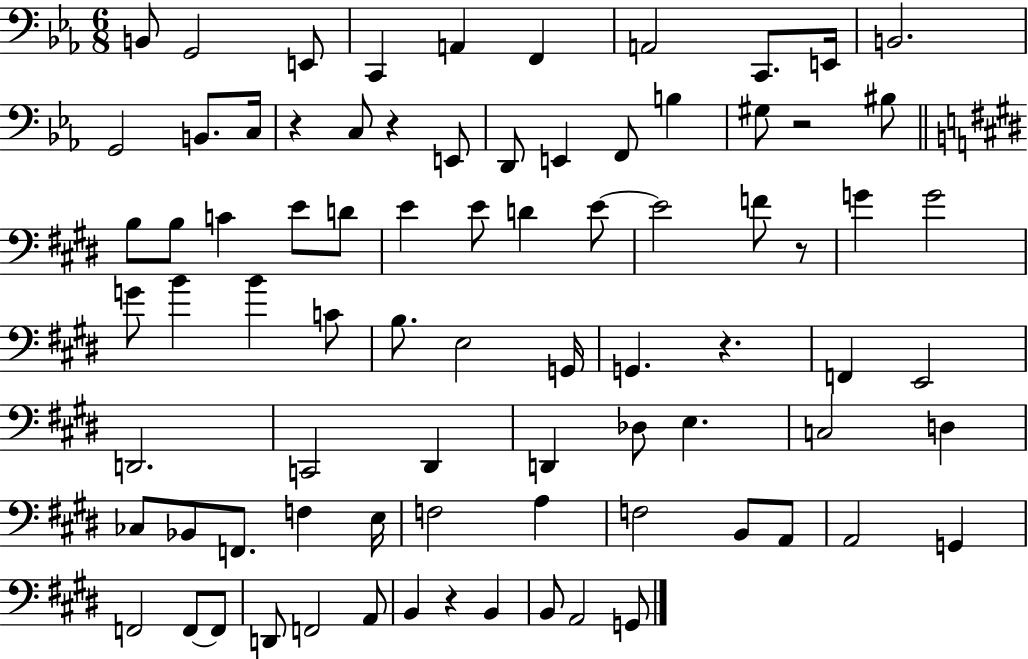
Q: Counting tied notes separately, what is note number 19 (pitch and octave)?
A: B3